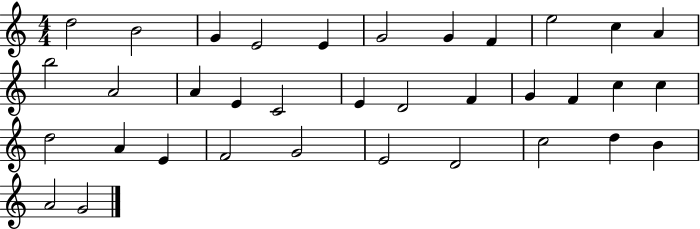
{
  \clef treble
  \numericTimeSignature
  \time 4/4
  \key c \major
  d''2 b'2 | g'4 e'2 e'4 | g'2 g'4 f'4 | e''2 c''4 a'4 | \break b''2 a'2 | a'4 e'4 c'2 | e'4 d'2 f'4 | g'4 f'4 c''4 c''4 | \break d''2 a'4 e'4 | f'2 g'2 | e'2 d'2 | c''2 d''4 b'4 | \break a'2 g'2 | \bar "|."
}